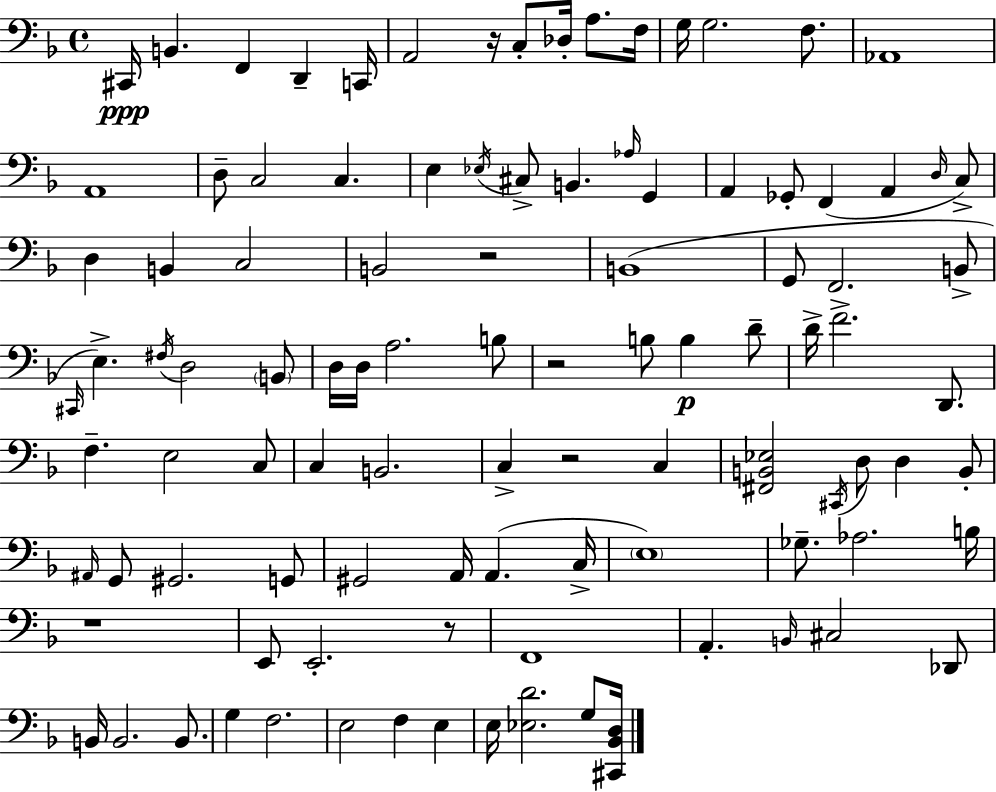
X:1
T:
M:C
L:1/8
K:F clef=bass
!ppp!^C,,/2 =B,,3 F,,2 !tenuto!D,,2 =C,,/2 | A,,4 z/2 .C, ._D,/2 A,3/2 F,/2 | G,/2 G,6 F,3/2 | _A,,8 |
A,,8 | !tenuto!D, C,4 C,3 | E,2 {/_E,/2} !accent!^C, =B,,3 {_A,/2} G,,2 | A,,2 ._G,, (F,,2 A,,2 {D,/2} !accent!C,) |
D,2 =B,,2 C,4 | =B,,4 z4 | (=B,,8 | G,, F,,6 !accent!=B,, |
{^C,,/2} !accent!E,3) {/^F,/2} D,4 =B,, | D,/2 D,/2 A,6 =B, | z4 =B, !p!=B,2 !tenuto!D | !accent!D/2 !accent!F6 D,,3/2 |
!tenuto!F,3 E,4 C, | C,2 =B,,6 | !accent!C,2 z4 C,2 | [^F,,=B,,_E,]4 {/^C,,/2} D, D,2 .=B,, |
{^A,,/2} G,, ^G,,6 =G,, | ^G,,4 A,,/2 (A,,3 !accent!C,/2 | E,8) | !tenuto!_G,3/2 _A,6 =B,/2 |
z8 | E,, .E,,6 z | F,,8 | .A,,3 {=B,,/2} ^C,4 _D,, |
=B,,/2 =B,,6 =B,,3/2 | G,2 F,6 | E,4 F,2 E,2 | E,/2 [_E,D]6 G, [^C,,B,,D,]/2 |]